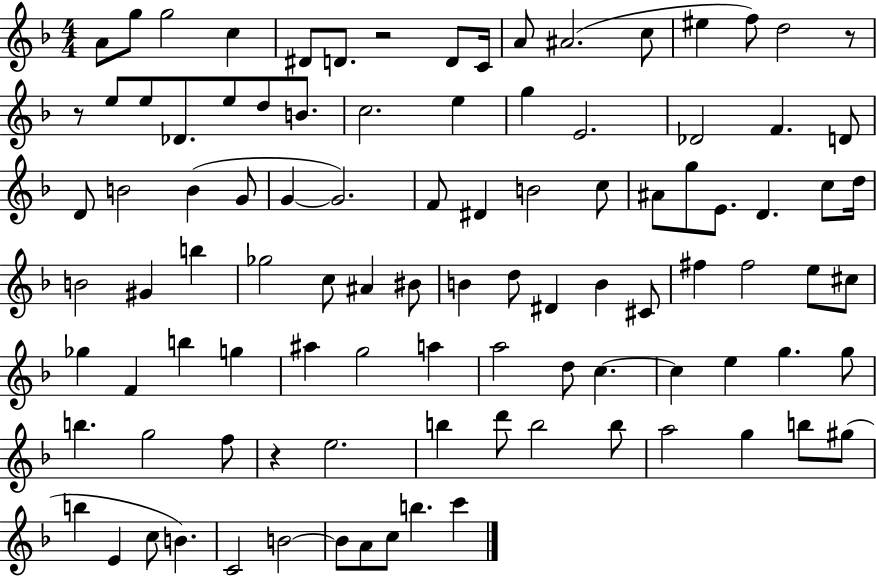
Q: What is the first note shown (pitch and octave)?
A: A4